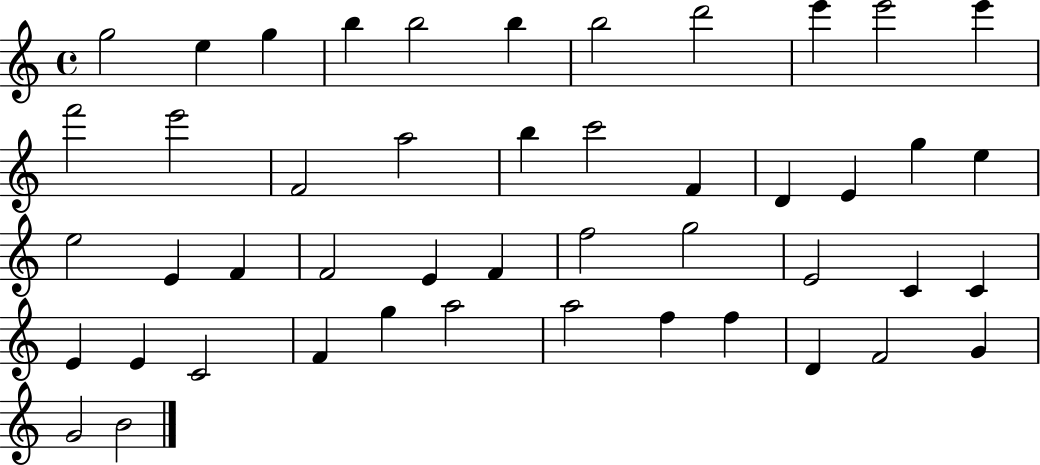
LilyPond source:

{
  \clef treble
  \time 4/4
  \defaultTimeSignature
  \key c \major
  g''2 e''4 g''4 | b''4 b''2 b''4 | b''2 d'''2 | e'''4 e'''2 e'''4 | \break f'''2 e'''2 | f'2 a''2 | b''4 c'''2 f'4 | d'4 e'4 g''4 e''4 | \break e''2 e'4 f'4 | f'2 e'4 f'4 | f''2 g''2 | e'2 c'4 c'4 | \break e'4 e'4 c'2 | f'4 g''4 a''2 | a''2 f''4 f''4 | d'4 f'2 g'4 | \break g'2 b'2 | \bar "|."
}